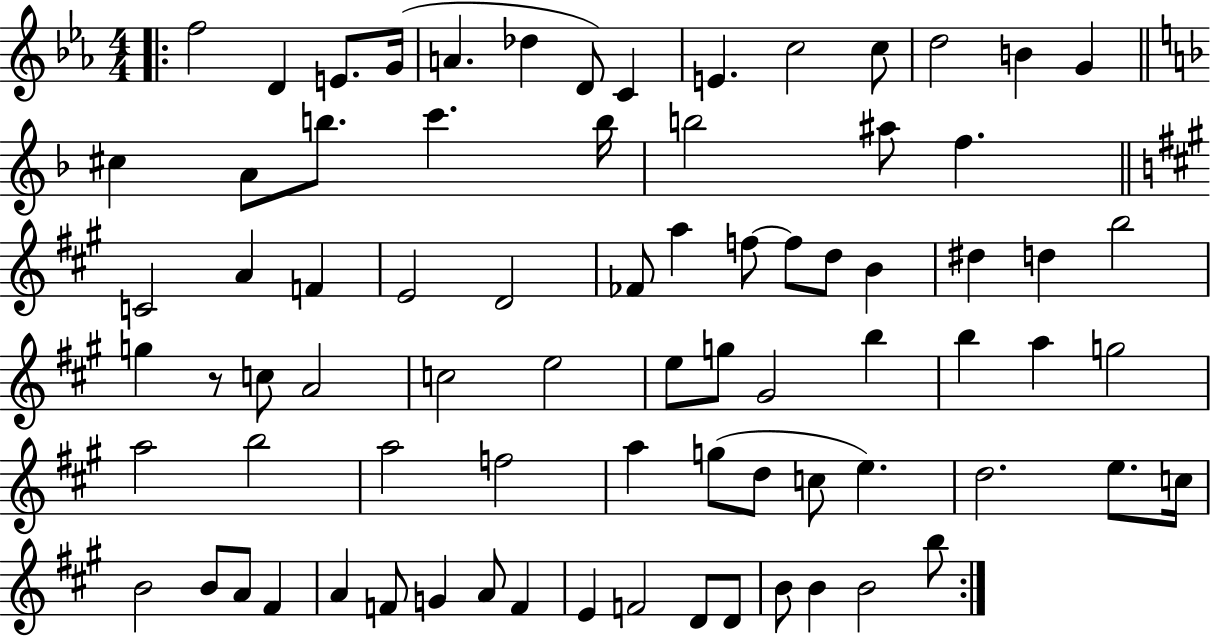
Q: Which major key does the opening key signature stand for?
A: Eb major